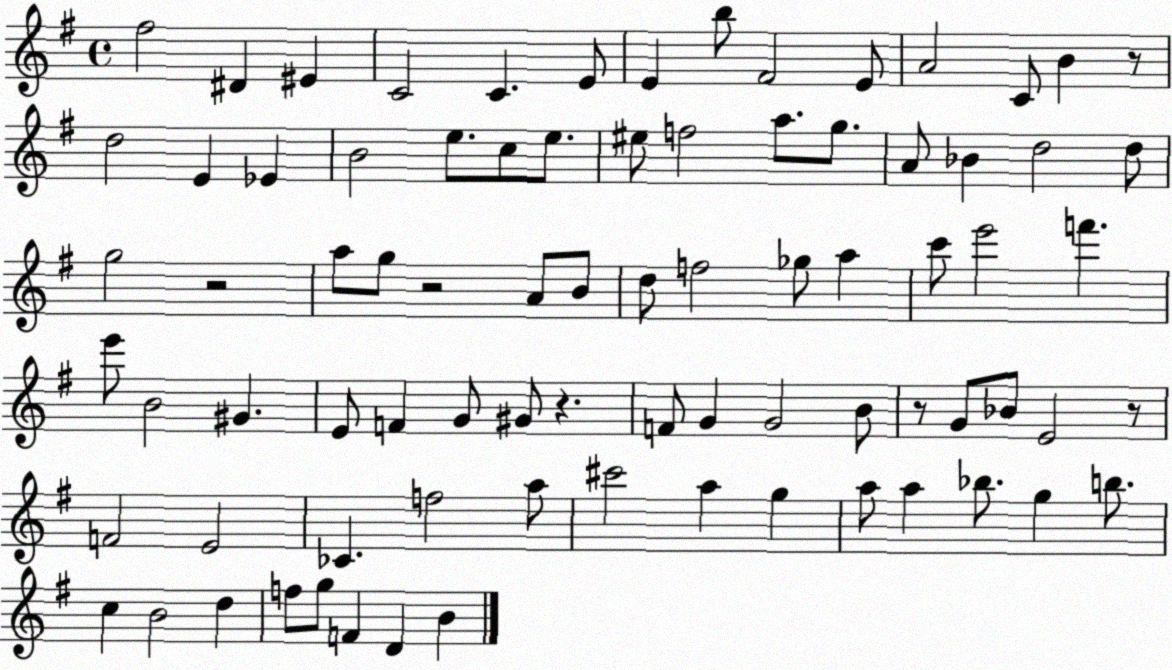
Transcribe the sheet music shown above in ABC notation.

X:1
T:
M:C
L:1/8
K:G
f4 ^D2 ^E2 | C4 C3 E | E2 b F4 E | A4 C B2 z |
d4 E2 _E2 | B4 e3/2 c e3/2 | ^e =f4 a3/2 g3/2 | A _B2 d4 d |
g4 z4 | a g z4 A B | d =f4 _g a2 | c' e'4 =f'3 |
e' B4 ^G3 | E =F2 G ^G z3 | =F G2 G4 B | z G _B E4 z |
=F4 E4 | _C3 =f4 a | ^c'4 a2 g2 | a a2 _b3/2 g2 =b3/2 |
c2 B4 d2 | =f g =F2 D2 B2 |]